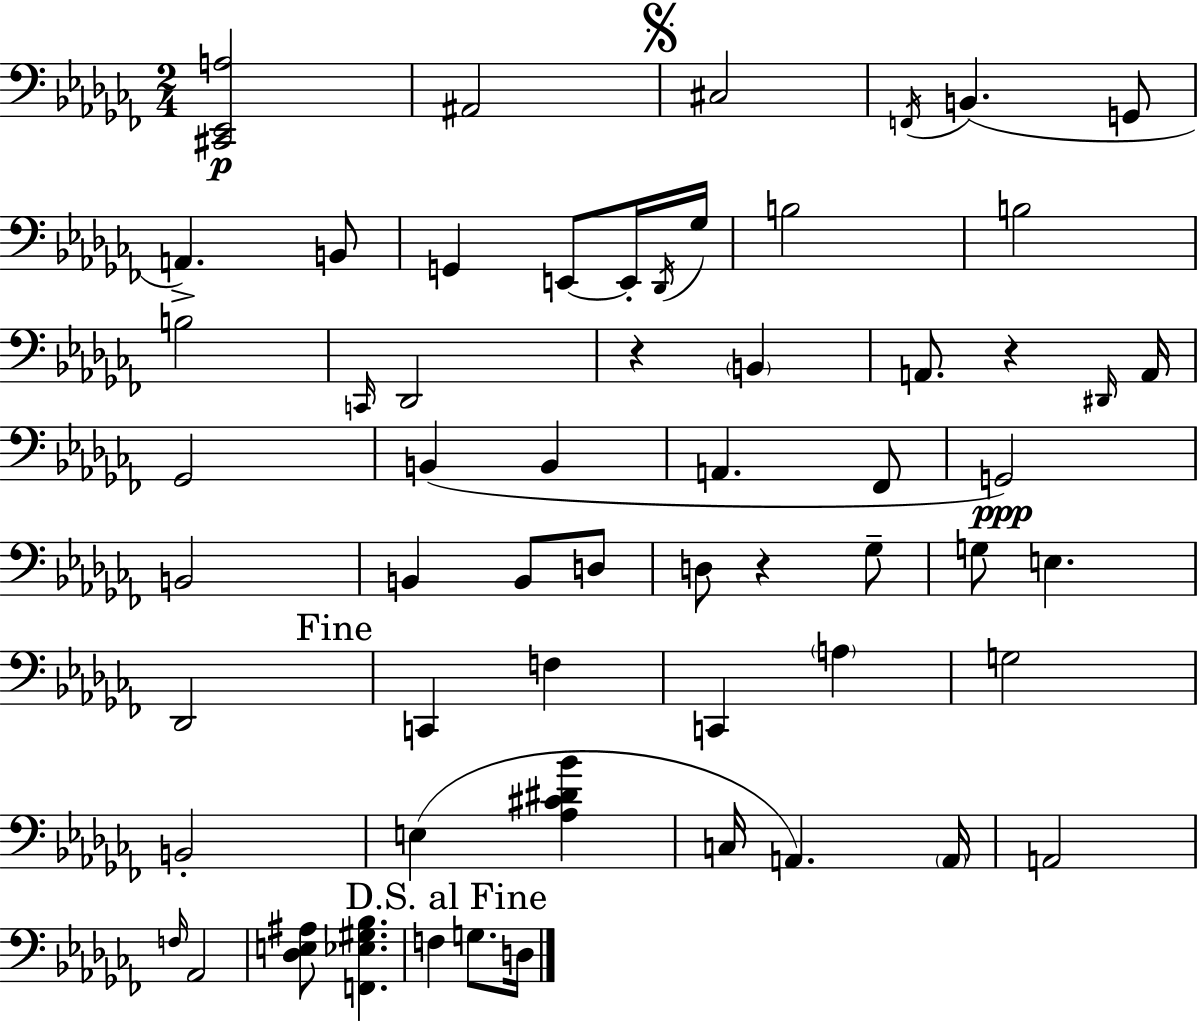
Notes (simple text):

[C#2,Eb2,A3]/h A#2/h C#3/h {F2/s} B2/q. G2/e A2/q. B2/e G2/q E2/e E2/s {Db2/s} Gb3/s B3/h B3/h B3/h {C2/s} Db2/h R/q B2/q A2/e. R/q {D#2/s} A2/s Gb2/h B2/q B2/q A2/q. Fb2/e G2/h B2/h B2/q B2/e D3/e D3/e R/q Gb3/e G3/e E3/q. Db2/h C2/q F3/q C2/q A3/q G3/h B2/h E3/q [Ab3,C#4,D#4,Bb4]/q C3/s A2/q. A2/s A2/h {F3/s} Ab2/h [Db3,E3,A#3]/e [F2,Eb3,G#3,Bb3]/q. F3/q G3/e. D3/s